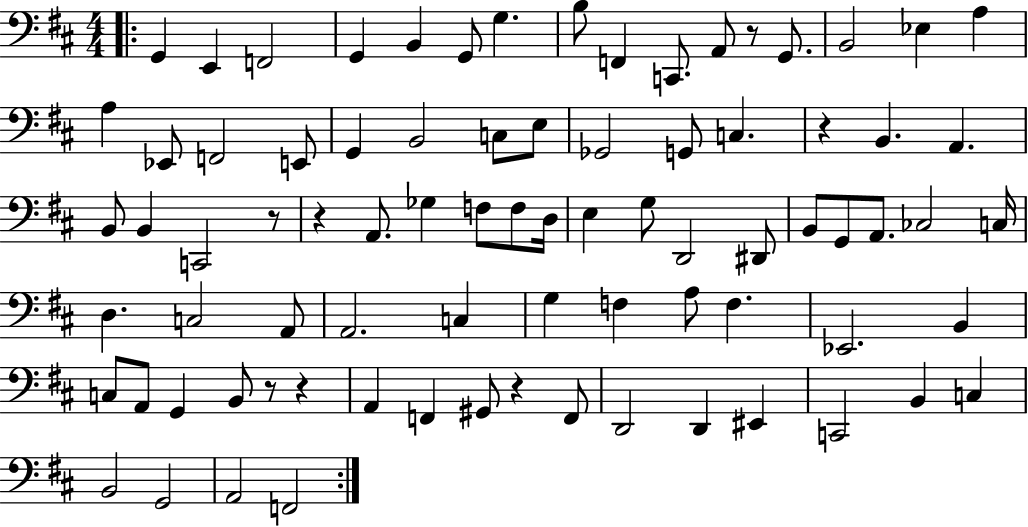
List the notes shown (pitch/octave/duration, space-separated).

G2/q E2/q F2/h G2/q B2/q G2/e G3/q. B3/e F2/q C2/e. A2/e R/e G2/e. B2/h Eb3/q A3/q A3/q Eb2/e F2/h E2/e G2/q B2/h C3/e E3/e Gb2/h G2/e C3/q. R/q B2/q. A2/q. B2/e B2/q C2/h R/e R/q A2/e. Gb3/q F3/e F3/e D3/s E3/q G3/e D2/h D#2/e B2/e G2/e A2/e. Cb3/h C3/s D3/q. C3/h A2/e A2/h. C3/q G3/q F3/q A3/e F3/q. Eb2/h. B2/q C3/e A2/e G2/q B2/e R/e R/q A2/q F2/q G#2/e R/q F2/e D2/h D2/q E#2/q C2/h B2/q C3/q B2/h G2/h A2/h F2/h